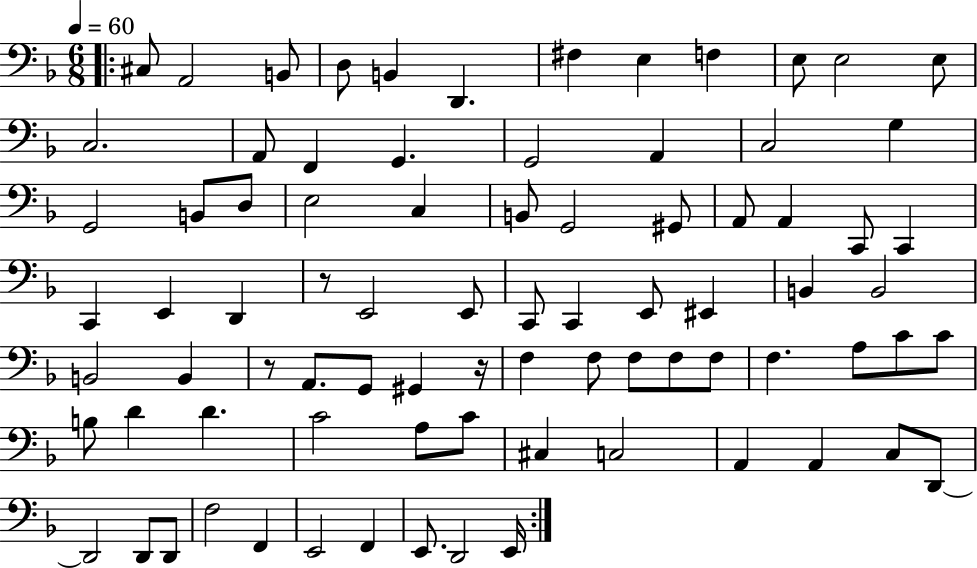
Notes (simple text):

C#3/e A2/h B2/e D3/e B2/q D2/q. F#3/q E3/q F3/q E3/e E3/h E3/e C3/h. A2/e F2/q G2/q. G2/h A2/q C3/h G3/q G2/h B2/e D3/e E3/h C3/q B2/e G2/h G#2/e A2/e A2/q C2/e C2/q C2/q E2/q D2/q R/e E2/h E2/e C2/e C2/q E2/e E#2/q B2/q B2/h B2/h B2/q R/e A2/e. G2/e G#2/q R/s F3/q F3/e F3/e F3/e F3/e F3/q. A3/e C4/e C4/e B3/e D4/q D4/q. C4/h A3/e C4/e C#3/q C3/h A2/q A2/q C3/e D2/e D2/h D2/e D2/e F3/h F2/q E2/h F2/q E2/e. D2/h E2/s